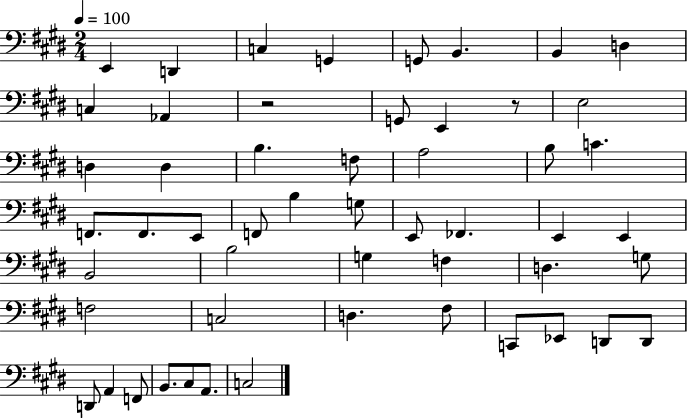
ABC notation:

X:1
T:
M:2/4
L:1/8
Q:1/4=100
K:E clef=bass
E,,2 =D,,2 | =C,2 =G,,2 | =G,, B,,3 | B,,2 =D,2 |
=C,2 _A,,2 | z4 | =G,, E,,2 z | E,4 |
=D,2 =D,2 | B,3 =F, | A,4 | B, =C3 |
=F,,3/2 =F,,3/2 E,, | =F,, B,2 =G, | E,, _F,,3 | E,,2 E,,2 |
B,,4 | B,4 | =G,2 =F,2 | =D,3 =G, |
=F,4 | =C,4 | =D,3 F, | =C,, _E,, =D,, =D,, |
=D,, A,,2 =F,, | B,,3/2 C, A,,3/2 | =C,4 |]